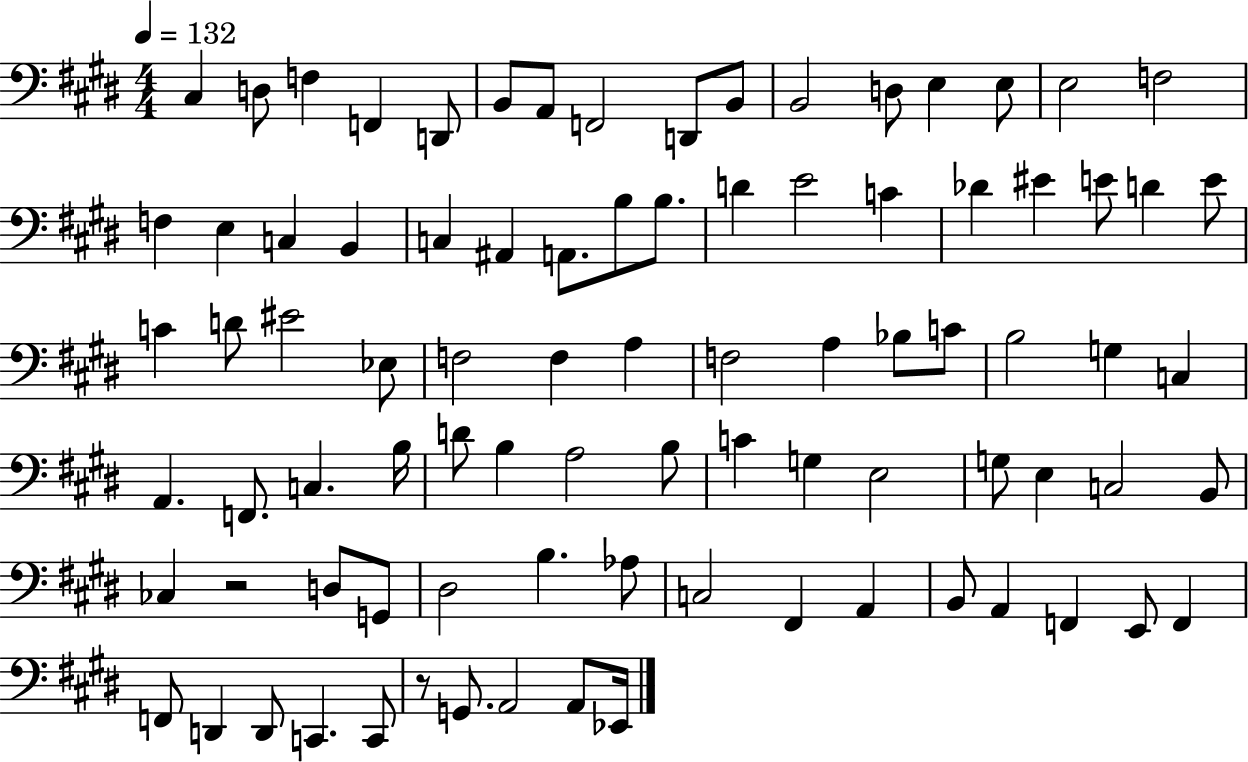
{
  \clef bass
  \numericTimeSignature
  \time 4/4
  \key e \major
  \tempo 4 = 132
  cis4 d8 f4 f,4 d,8 | b,8 a,8 f,2 d,8 b,8 | b,2 d8 e4 e8 | e2 f2 | \break f4 e4 c4 b,4 | c4 ais,4 a,8. b8 b8. | d'4 e'2 c'4 | des'4 eis'4 e'8 d'4 e'8 | \break c'4 d'8 eis'2 ees8 | f2 f4 a4 | f2 a4 bes8 c'8 | b2 g4 c4 | \break a,4. f,8. c4. b16 | d'8 b4 a2 b8 | c'4 g4 e2 | g8 e4 c2 b,8 | \break ces4 r2 d8 g,8 | dis2 b4. aes8 | c2 fis,4 a,4 | b,8 a,4 f,4 e,8 f,4 | \break f,8 d,4 d,8 c,4. c,8 | r8 g,8. a,2 a,8 ees,16 | \bar "|."
}